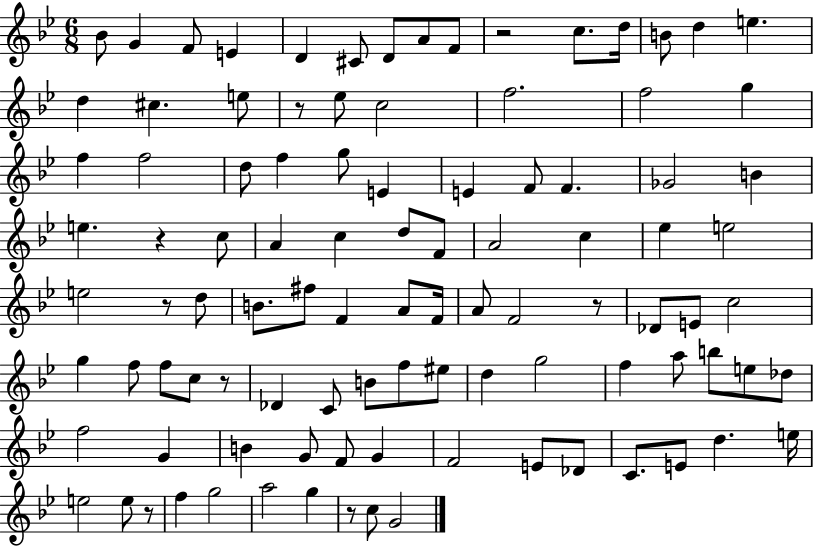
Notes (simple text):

Bb4/e G4/q F4/e E4/q D4/q C#4/e D4/e A4/e F4/e R/h C5/e. D5/s B4/e D5/q E5/q. D5/q C#5/q. E5/e R/e Eb5/e C5/h F5/h. F5/h G5/q F5/q F5/h D5/e F5/q G5/e E4/q E4/q F4/e F4/q. Gb4/h B4/q E5/q. R/q C5/e A4/q C5/q D5/e F4/e A4/h C5/q Eb5/q E5/h E5/h R/e D5/e B4/e. F#5/e F4/q A4/e F4/s A4/e F4/h R/e Db4/e E4/e C5/h G5/q F5/e F5/e C5/e R/e Db4/q C4/e B4/e F5/e E#5/e D5/q G5/h F5/q A5/e B5/e E5/e Db5/e F5/h G4/q B4/q G4/e F4/e G4/q F4/h E4/e Db4/e C4/e. E4/e D5/q. E5/s E5/h E5/e R/e F5/q G5/h A5/h G5/q R/e C5/e G4/h